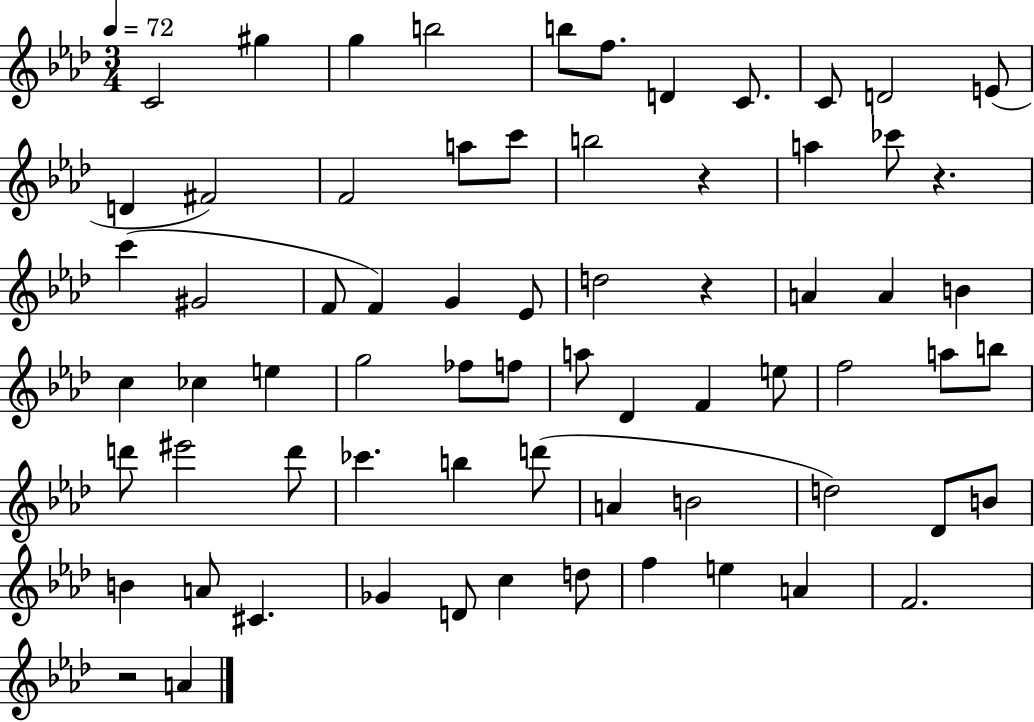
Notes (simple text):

C4/h G#5/q G5/q B5/h B5/e F5/e. D4/q C4/e. C4/e D4/h E4/e D4/q F#4/h F4/h A5/e C6/e B5/h R/q A5/q Cb6/e R/q. C6/q G#4/h F4/e F4/q G4/q Eb4/e D5/h R/q A4/q A4/q B4/q C5/q Cb5/q E5/q G5/h Fb5/e F5/e A5/e Db4/q F4/q E5/e F5/h A5/e B5/e D6/e E#6/h D6/e Cb6/q. B5/q D6/e A4/q B4/h D5/h Db4/e B4/e B4/q A4/e C#4/q. Gb4/q D4/e C5/q D5/e F5/q E5/q A4/q F4/h. R/h A4/q